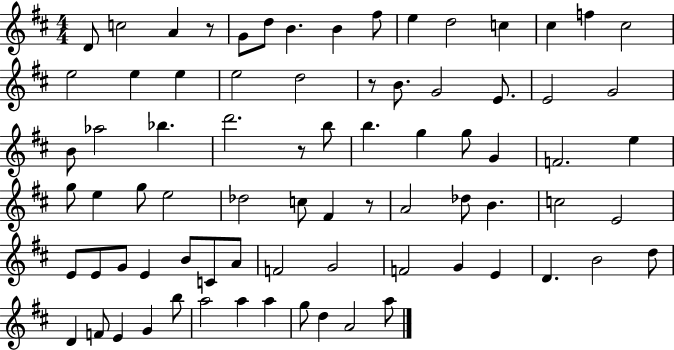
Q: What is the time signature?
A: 4/4